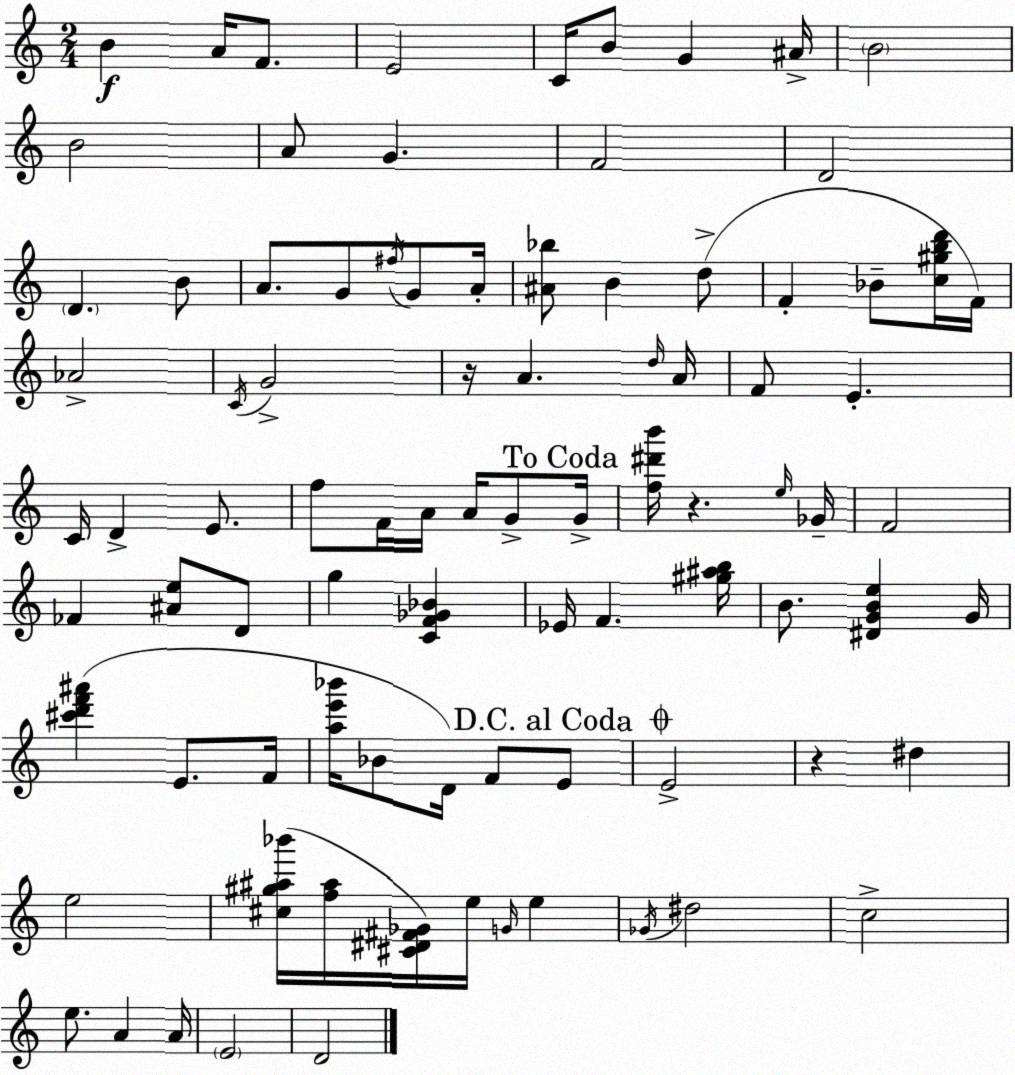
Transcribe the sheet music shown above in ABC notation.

X:1
T:
M:2/4
L:1/8
K:Am
!f!B2 A/2 F3/2 | E4 | C/2 B G2 !accent!^A/2 | B4 |
B4 | A G3 | F4 | D4 |
D3 B | A3/2 G {/^f/2} G .A/2 | [^A_b] =B2 (!accent!d | .F2 !tenuto!_B [c^g=bd']/2 F/2) |
!accent!_A4 | {/C/2} !accent!G4 | z/2 A3 {d/2} A/2 | F .E3 |
C/2 !accent!D2 E3/2 | f F/2 A/2 A/2 !accent!G !accent!G/2 "^To Coda"| [f^d'b']/2 z3 {e/2} !tenuto!_G/2 | F4 |
_F2 [^Ae] D | g2 [CF_G_B]2 | _E/2 F3 [^g^ab]/2 | B3/2 [^DGBe]2 G/2 |
([^c'd'f'^a']2 E3/2 F/2 | [ae'_b']/2 _B D/2) F E "^D.C. al Coda"| !coda!!accent!E4 | z2 ^d2 |
e4 | ([^c^g^a_b']/2 [f^a]/2 [^C^D^F_G]/2) e/2 {=G/2} e2 | {/_G/2} ^d4 | !accent!c4 |
e3/2 A2 A/2 | E4 | D4 |]